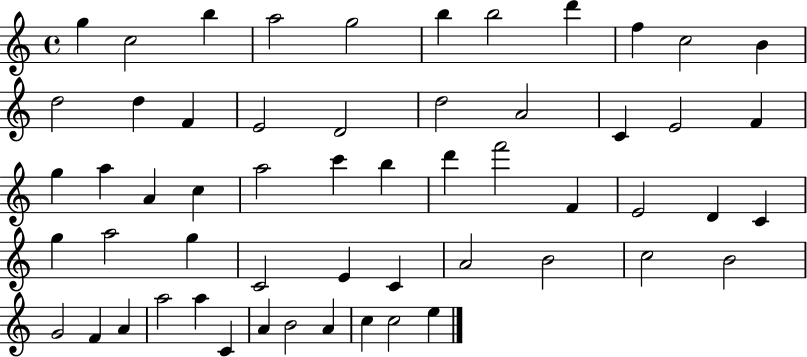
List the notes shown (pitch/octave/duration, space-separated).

G5/q C5/h B5/q A5/h G5/h B5/q B5/h D6/q F5/q C5/h B4/q D5/h D5/q F4/q E4/h D4/h D5/h A4/h C4/q E4/h F4/q G5/q A5/q A4/q C5/q A5/h C6/q B5/q D6/q F6/h F4/q E4/h D4/q C4/q G5/q A5/h G5/q C4/h E4/q C4/q A4/h B4/h C5/h B4/h G4/h F4/q A4/q A5/h A5/q C4/q A4/q B4/h A4/q C5/q C5/h E5/q